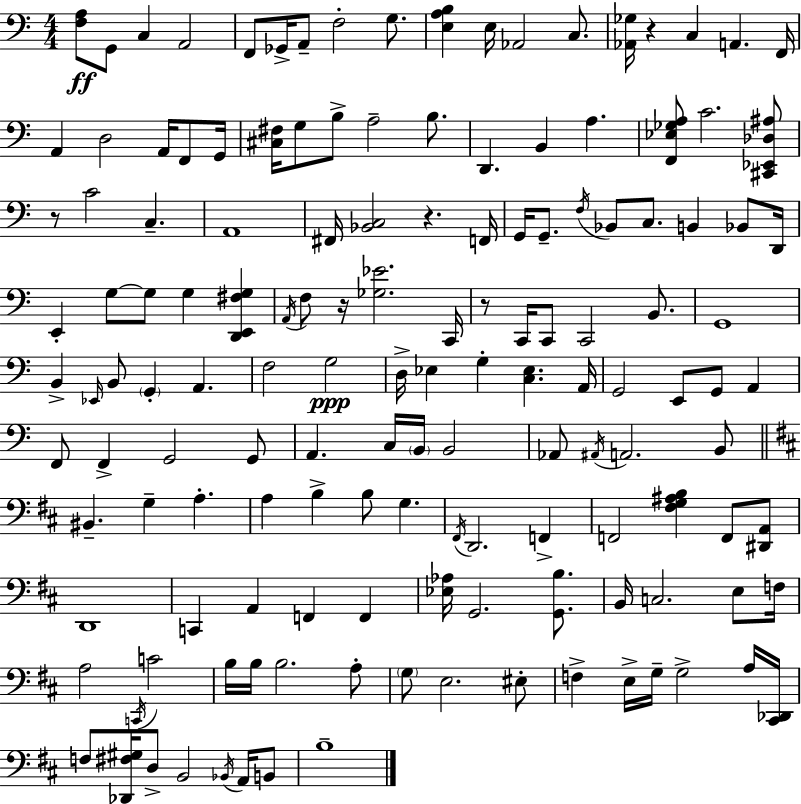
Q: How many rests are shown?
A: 5